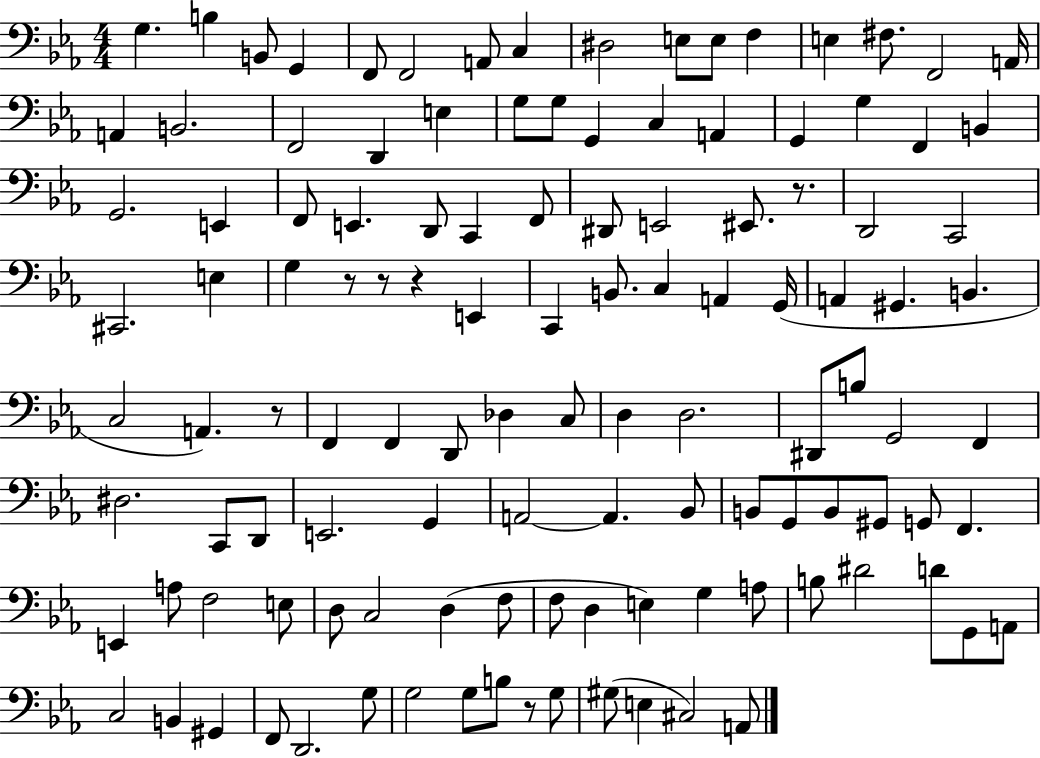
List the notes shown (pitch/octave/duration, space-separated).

G3/q. B3/q B2/e G2/q F2/e F2/h A2/e C3/q D#3/h E3/e E3/e F3/q E3/q F#3/e. F2/h A2/s A2/q B2/h. F2/h D2/q E3/q G3/e G3/e G2/q C3/q A2/q G2/q G3/q F2/q B2/q G2/h. E2/q F2/e E2/q. D2/e C2/q F2/e D#2/e E2/h E#2/e. R/e. D2/h C2/h C#2/h. E3/q G3/q R/e R/e R/q E2/q C2/q B2/e. C3/q A2/q G2/s A2/q G#2/q. B2/q. C3/h A2/q. R/e F2/q F2/q D2/e Db3/q C3/e D3/q D3/h. D#2/e B3/e G2/h F2/q D#3/h. C2/e D2/e E2/h. G2/q A2/h A2/q. Bb2/e B2/e G2/e B2/e G#2/e G2/e F2/q. E2/q A3/e F3/h E3/e D3/e C3/h D3/q F3/e F3/e D3/q E3/q G3/q A3/e B3/e D#4/h D4/e G2/e A2/e C3/h B2/q G#2/q F2/e D2/h. G3/e G3/h G3/e B3/e R/e G3/e G#3/e E3/q C#3/h A2/e